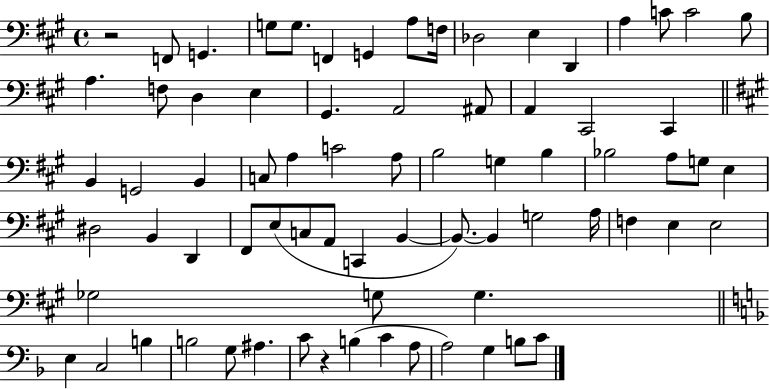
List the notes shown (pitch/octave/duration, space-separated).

R/h F2/e G2/q. G3/e G3/e. F2/q G2/q A3/e F3/s Db3/h E3/q D2/q A3/q C4/e C4/h B3/e A3/q. F3/e D3/q E3/q G#2/q. A2/h A#2/e A2/q C#2/h C#2/q B2/q G2/h B2/q C3/e A3/q C4/h A3/e B3/h G3/q B3/q Bb3/h A3/e G3/e E3/q D#3/h B2/q D2/q F#2/e E3/e C3/e A2/e C2/q B2/q B2/e. B2/q G3/h A3/s F3/q E3/q E3/h Gb3/h G3/e G3/q. E3/q C3/h B3/q B3/h G3/e A#3/q. C4/e R/q B3/q C4/q A3/e A3/h G3/q B3/e C4/e